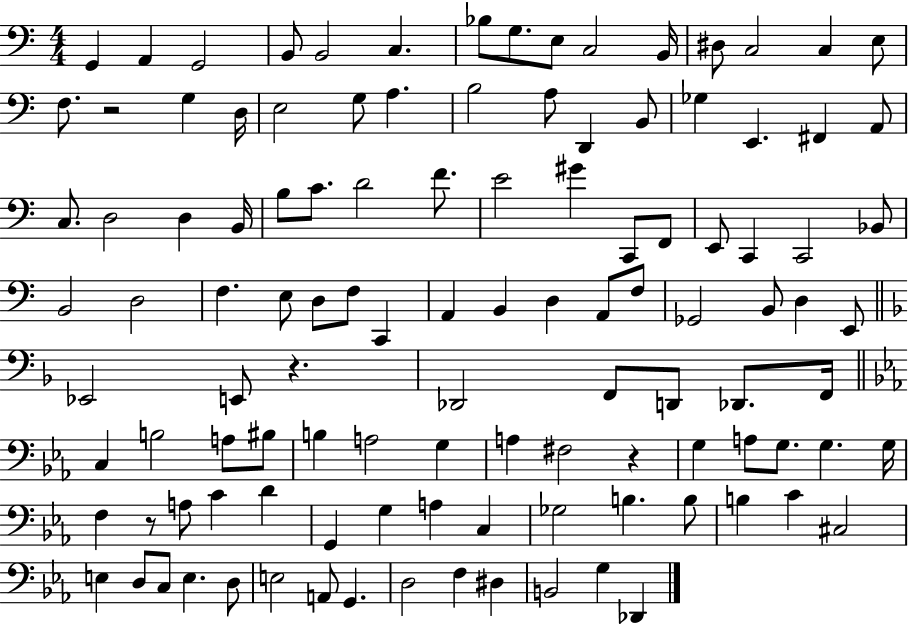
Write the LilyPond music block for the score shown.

{
  \clef bass
  \numericTimeSignature
  \time 4/4
  \key c \major
  g,4 a,4 g,2 | b,8 b,2 c4. | bes8 g8. e8 c2 b,16 | dis8 c2 c4 e8 | \break f8. r2 g4 d16 | e2 g8 a4. | b2 a8 d,4 b,8 | ges4 e,4. fis,4 a,8 | \break c8. d2 d4 b,16 | b8 c'8. d'2 f'8. | e'2 gis'4 c,8 f,8 | e,8 c,4 c,2 bes,8 | \break b,2 d2 | f4. e8 d8 f8 c,4 | a,4 b,4 d4 a,8 f8 | ges,2 b,8 d4 e,8 | \break \bar "||" \break \key f \major ees,2 e,8 r4. | des,2 f,8 d,8 des,8. f,16 | \bar "||" \break \key c \minor c4 b2 a8 bis8 | b4 a2 g4 | a4 fis2 r4 | g4 a8 g8. g4. g16 | \break f4 r8 a8 c'4 d'4 | g,4 g4 a4 c4 | ges2 b4. b8 | b4 c'4 cis2 | \break e4 d8 c8 e4. d8 | e2 a,8 g,4. | d2 f4 dis4 | b,2 g4 des,4 | \break \bar "|."
}